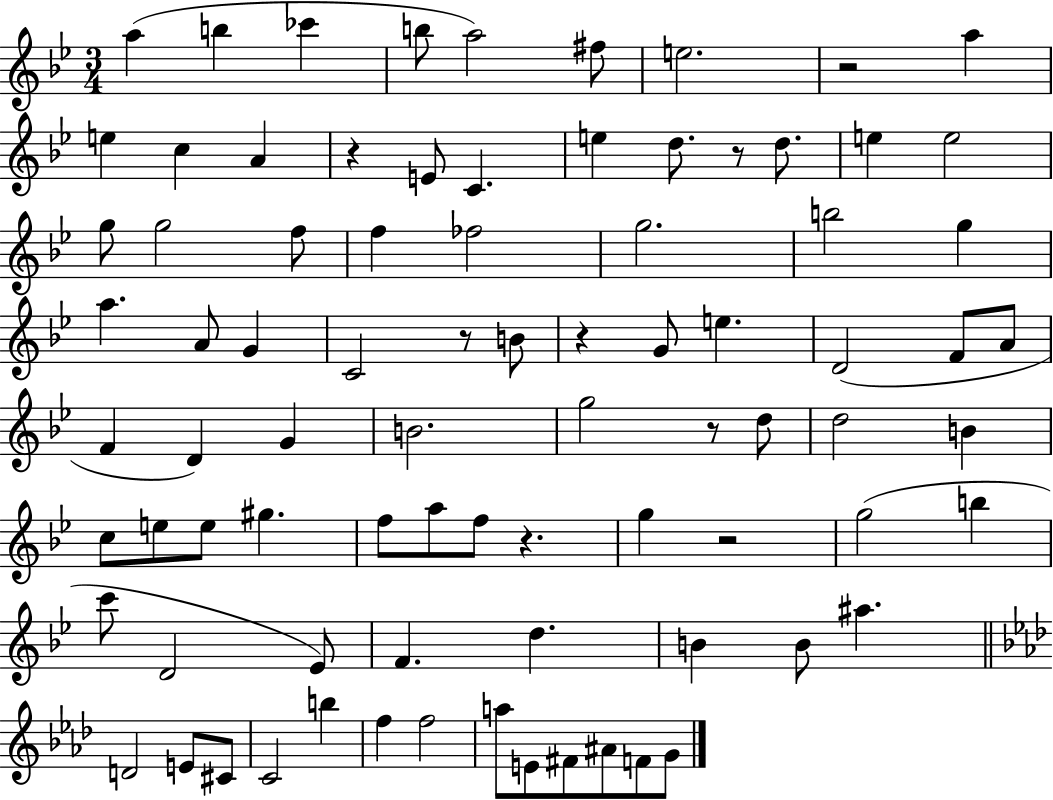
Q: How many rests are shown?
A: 8